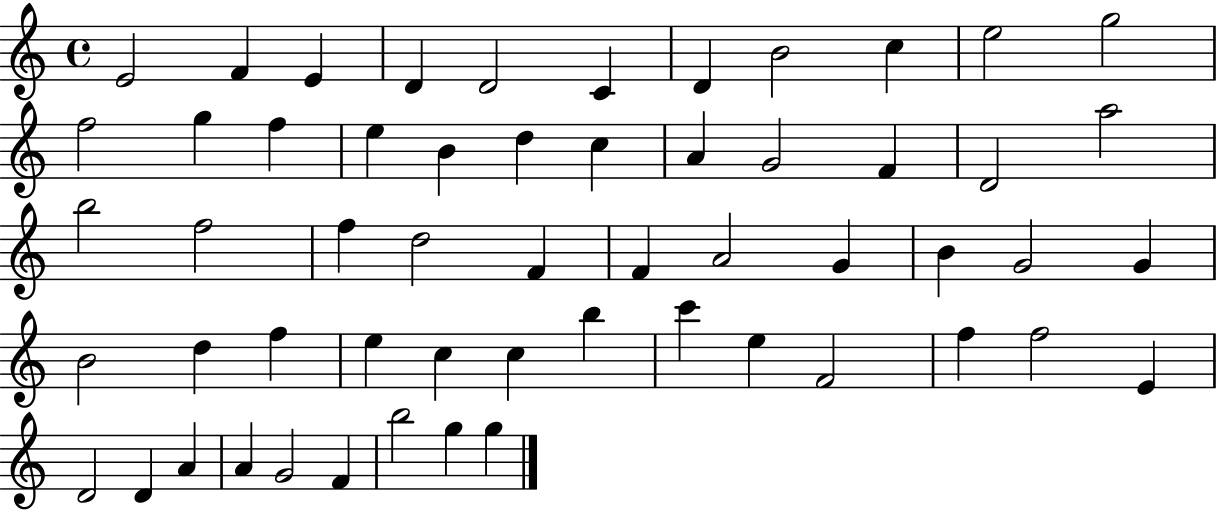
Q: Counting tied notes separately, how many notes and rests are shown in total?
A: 56